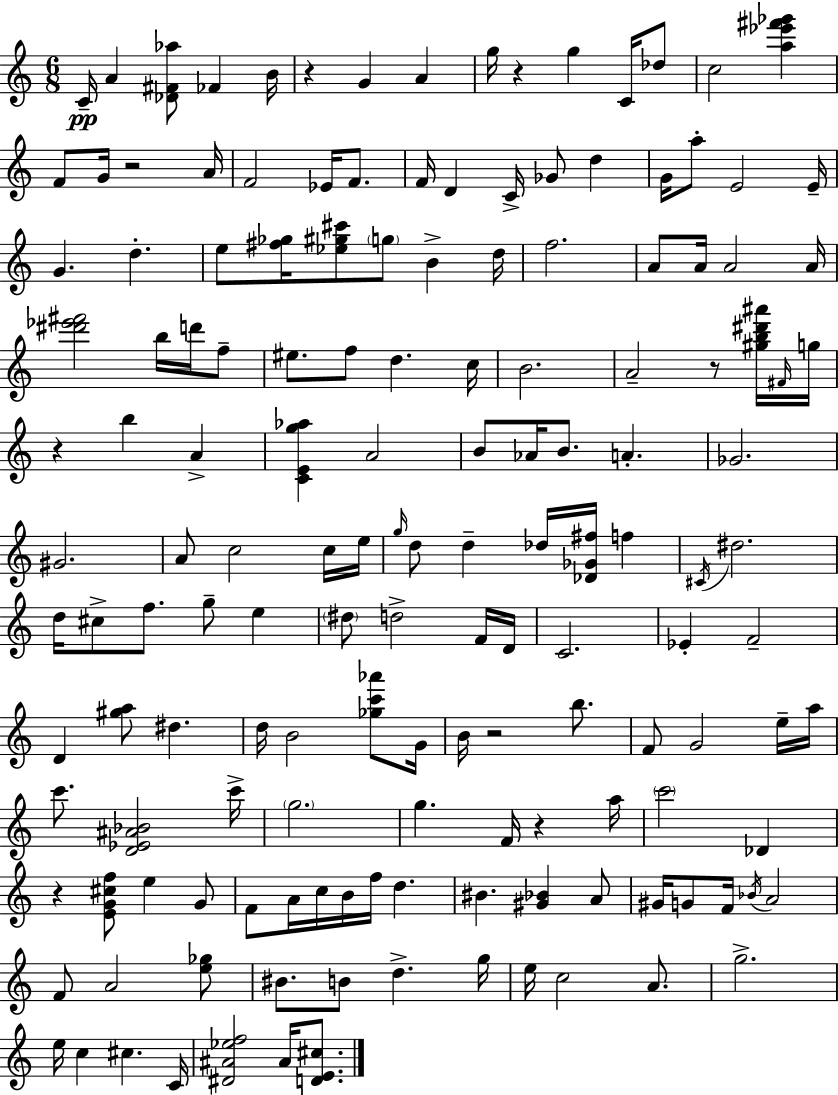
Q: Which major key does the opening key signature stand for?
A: C major